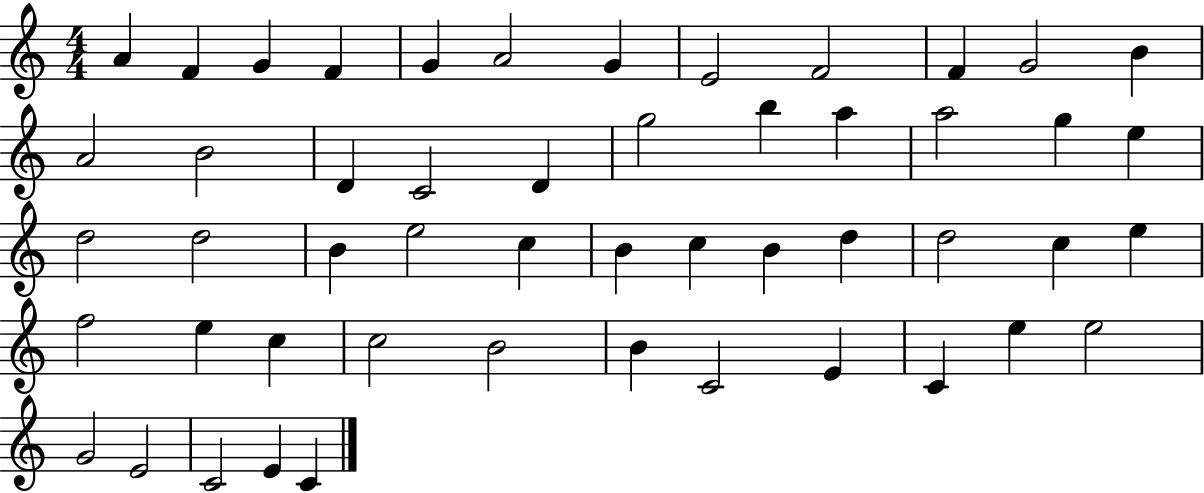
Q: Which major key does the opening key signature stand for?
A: C major